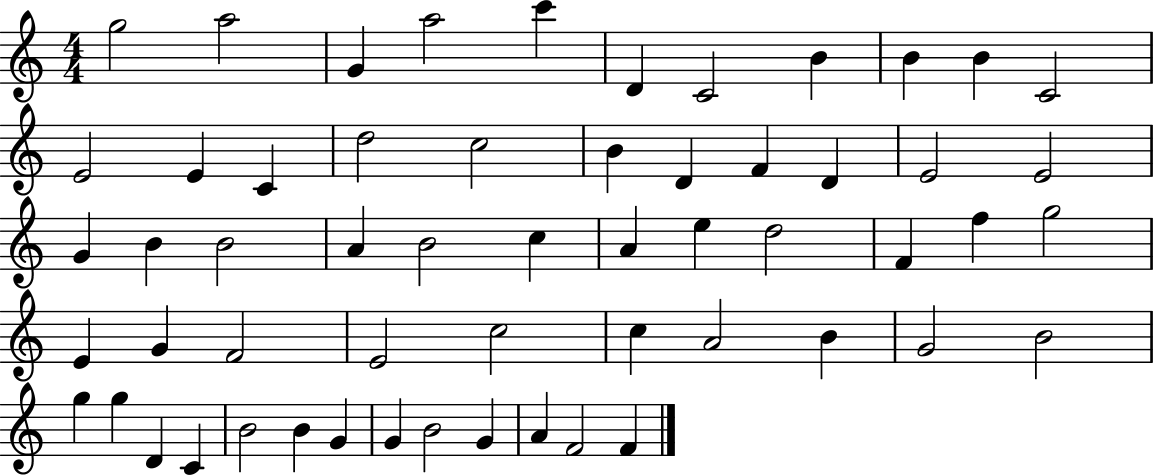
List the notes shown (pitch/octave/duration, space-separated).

G5/h A5/h G4/q A5/h C6/q D4/q C4/h B4/q B4/q B4/q C4/h E4/h E4/q C4/q D5/h C5/h B4/q D4/q F4/q D4/q E4/h E4/h G4/q B4/q B4/h A4/q B4/h C5/q A4/q E5/q D5/h F4/q F5/q G5/h E4/q G4/q F4/h E4/h C5/h C5/q A4/h B4/q G4/h B4/h G5/q G5/q D4/q C4/q B4/h B4/q G4/q G4/q B4/h G4/q A4/q F4/h F4/q